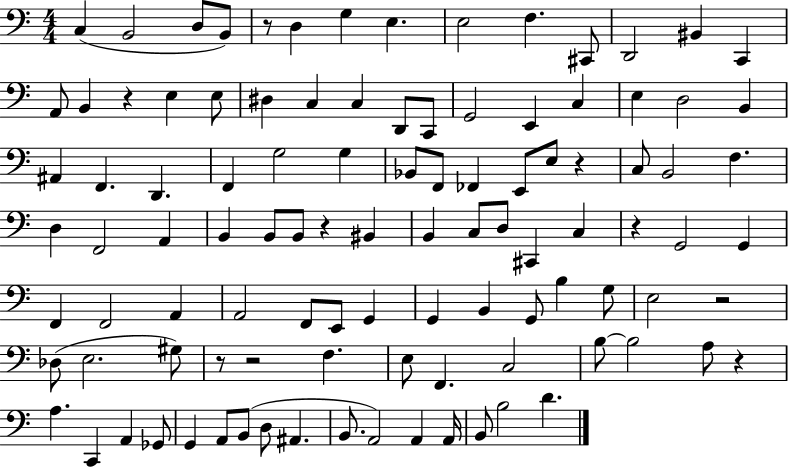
C3/q B2/h D3/e B2/e R/e D3/q G3/q E3/q. E3/h F3/q. C#2/e D2/h B#2/q C2/q A2/e B2/q R/q E3/q E3/e D#3/q C3/q C3/q D2/e C2/e G2/h E2/q C3/q E3/q D3/h B2/q A#2/q F2/q. D2/q. F2/q G3/h G3/q Bb2/e F2/e Fb2/q E2/e E3/e R/q C3/e B2/h F3/q. D3/q F2/h A2/q B2/q B2/e B2/e R/q B#2/q B2/q C3/e D3/e C#2/q C3/q R/q G2/h G2/q F2/q F2/h A2/q A2/h F2/e E2/e G2/q G2/q B2/q G2/e B3/q G3/e E3/h R/h Db3/e E3/h. G#3/e R/e R/h F3/q. E3/e F2/q. C3/h B3/e B3/h A3/e R/q A3/q. C2/q A2/q Gb2/e G2/q A2/e B2/e D3/e A#2/q. B2/e. A2/h A2/q A2/s B2/e B3/h D4/q.